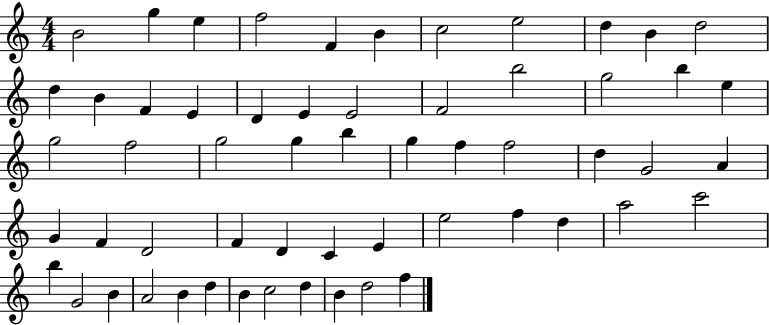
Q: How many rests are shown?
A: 0